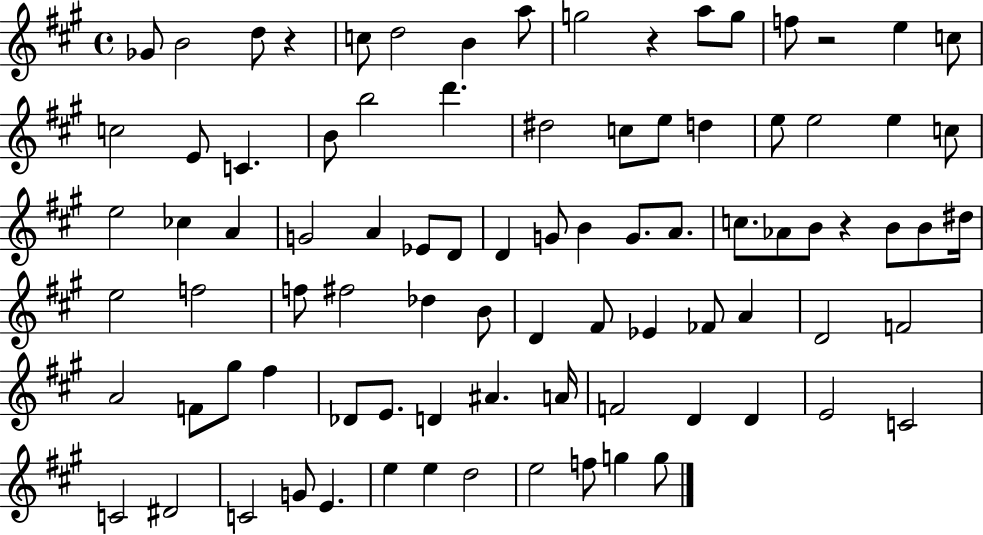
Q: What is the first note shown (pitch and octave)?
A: Gb4